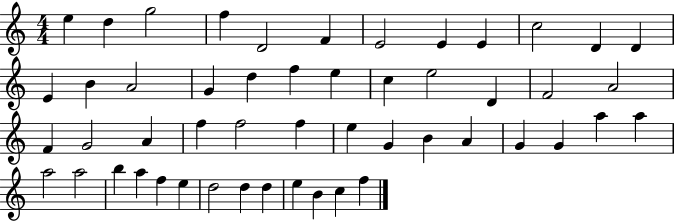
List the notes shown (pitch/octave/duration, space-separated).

E5/q D5/q G5/h F5/q D4/h F4/q E4/h E4/q E4/q C5/h D4/q D4/q E4/q B4/q A4/h G4/q D5/q F5/q E5/q C5/q E5/h D4/q F4/h A4/h F4/q G4/h A4/q F5/q F5/h F5/q E5/q G4/q B4/q A4/q G4/q G4/q A5/q A5/q A5/h A5/h B5/q A5/q F5/q E5/q D5/h D5/q D5/q E5/q B4/q C5/q F5/q